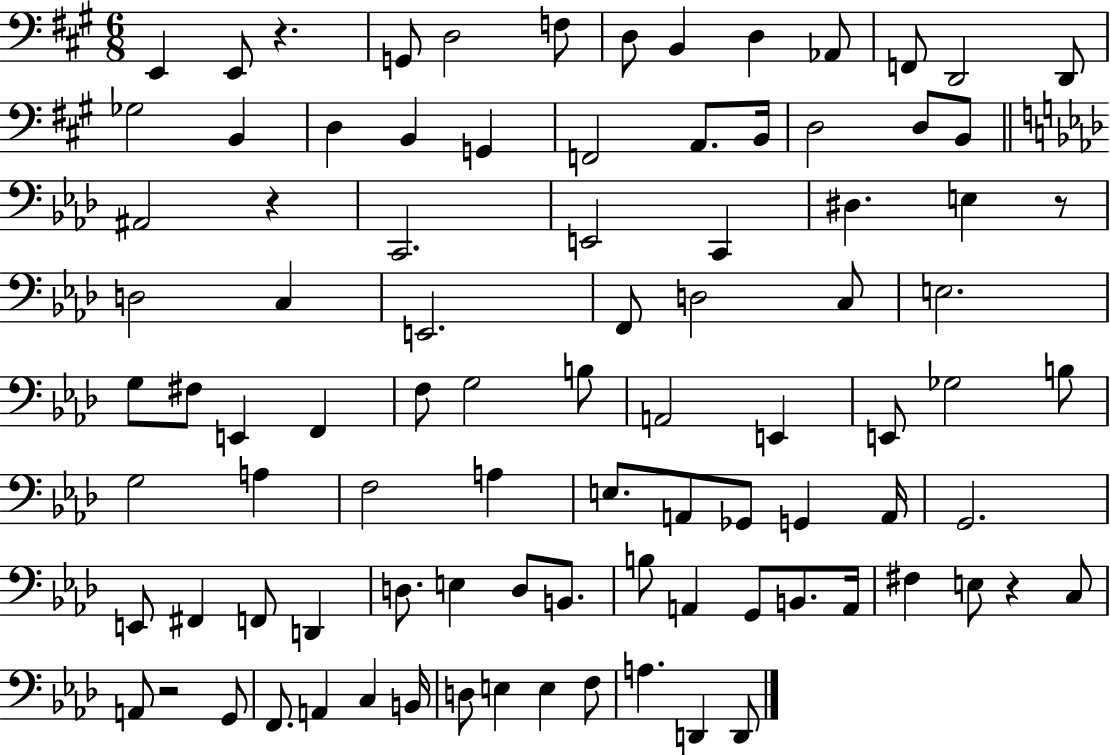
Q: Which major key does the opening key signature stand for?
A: A major